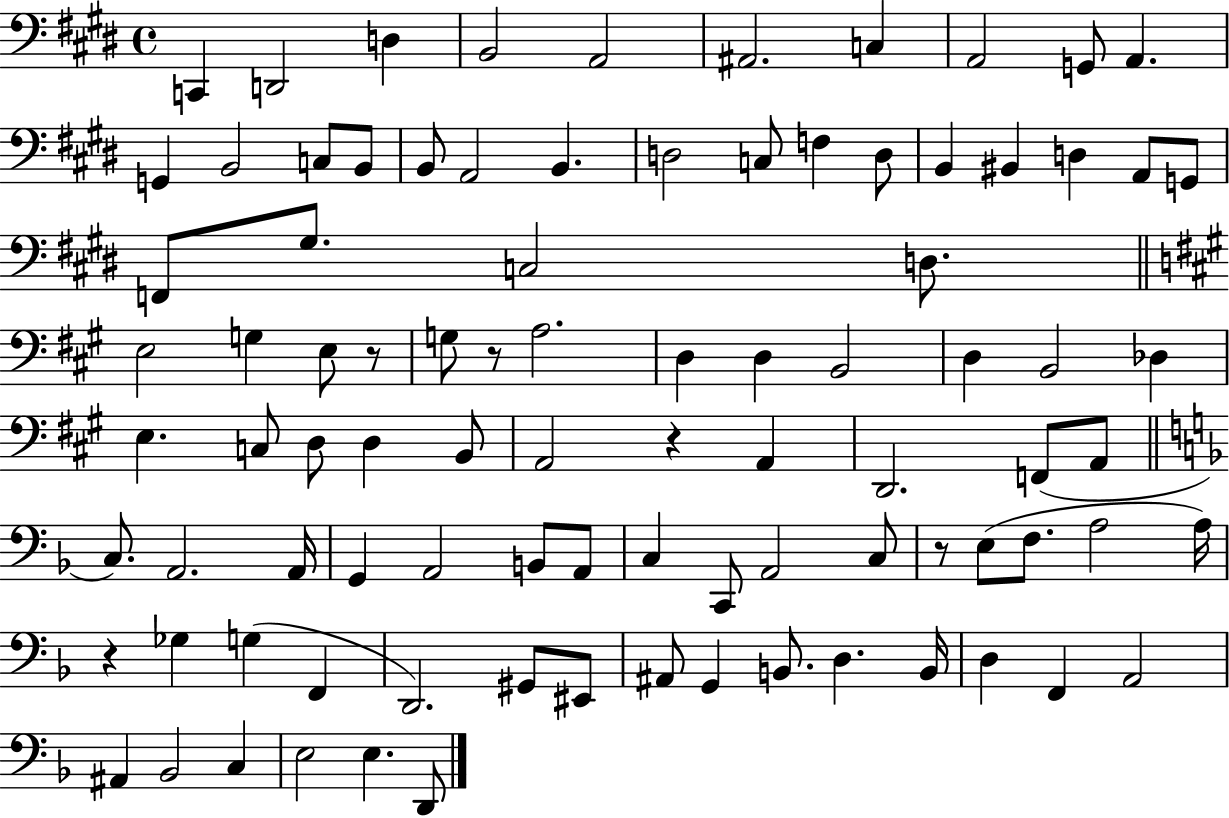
{
  \clef bass
  \time 4/4
  \defaultTimeSignature
  \key e \major
  c,4 d,2 d4 | b,2 a,2 | ais,2. c4 | a,2 g,8 a,4. | \break g,4 b,2 c8 b,8 | b,8 a,2 b,4. | d2 c8 f4 d8 | b,4 bis,4 d4 a,8 g,8 | \break f,8 gis8. c2 d8. | \bar "||" \break \key a \major e2 g4 e8 r8 | g8 r8 a2. | d4 d4 b,2 | d4 b,2 des4 | \break e4. c8 d8 d4 b,8 | a,2 r4 a,4 | d,2. f,8( a,8 | \bar "||" \break \key f \major c8.) a,2. a,16 | g,4 a,2 b,8 a,8 | c4 c,8 a,2 c8 | r8 e8( f8. a2 a16) | \break r4 ges4 g4( f,4 | d,2.) gis,8 eis,8 | ais,8 g,4 b,8. d4. b,16 | d4 f,4 a,2 | \break ais,4 bes,2 c4 | e2 e4. d,8 | \bar "|."
}